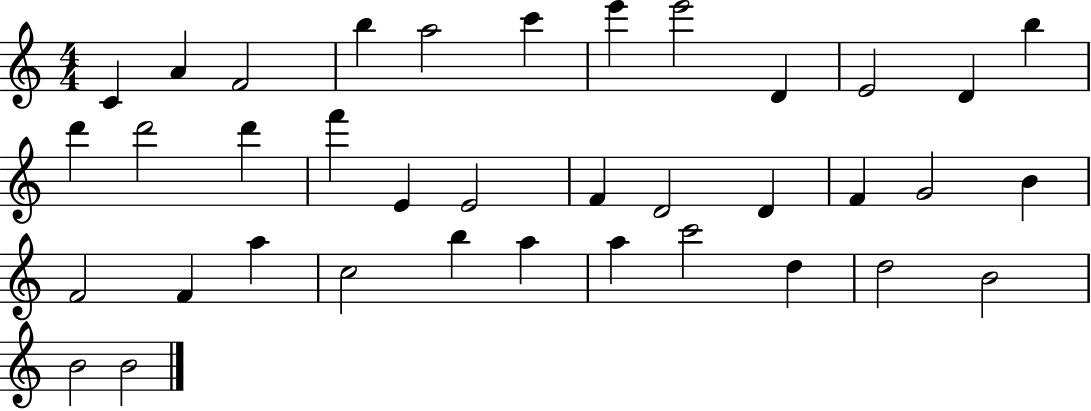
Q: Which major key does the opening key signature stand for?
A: C major